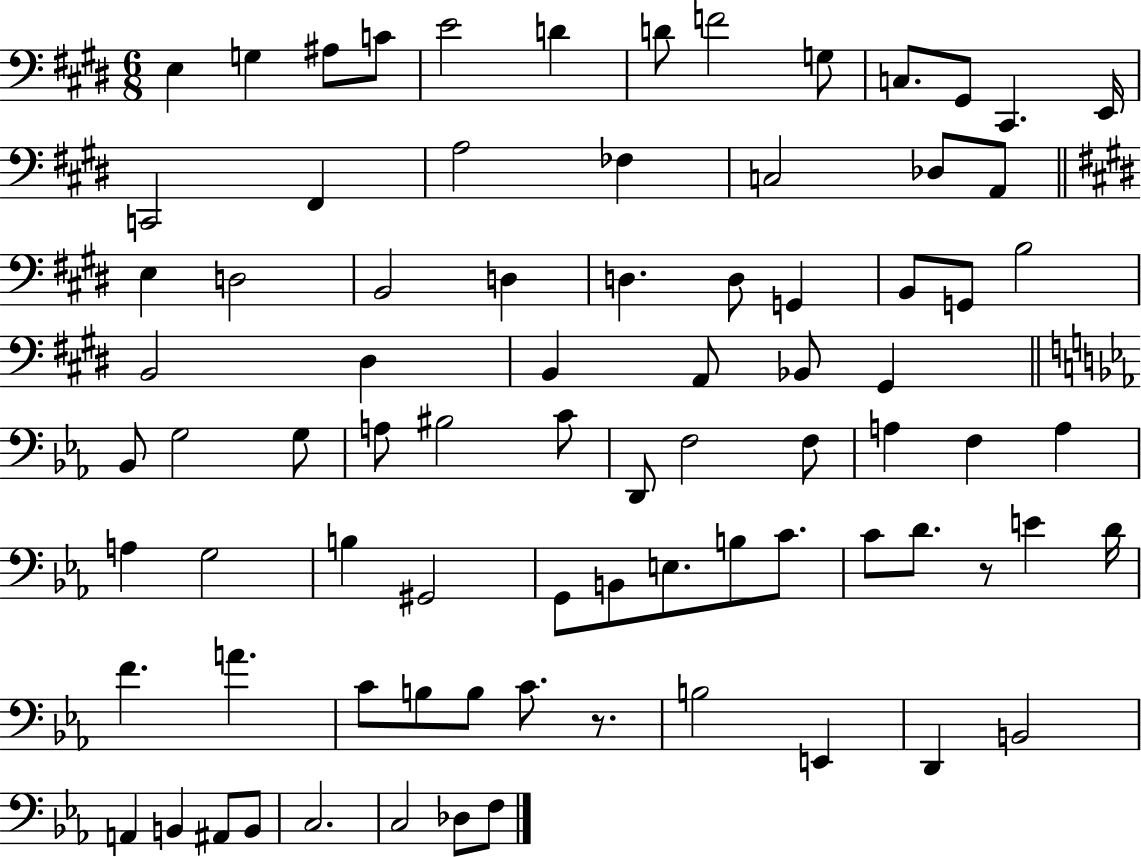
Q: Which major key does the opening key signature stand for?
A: E major